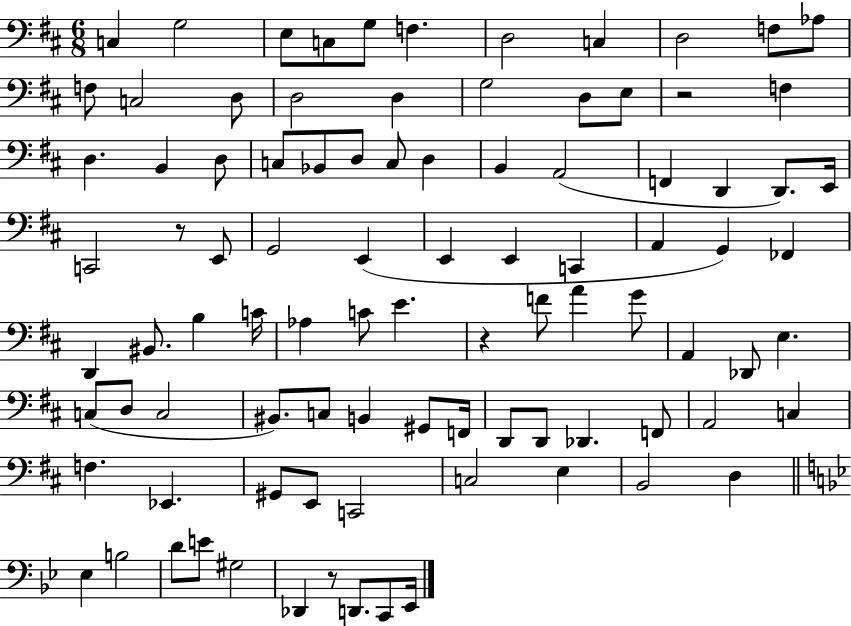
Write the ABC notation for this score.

X:1
T:
M:6/8
L:1/8
K:D clef=bass
=C,2 G,4 | E, =C, G, =F,3 | D,4 =C,2 | D,4 =F, _A, |
=F, =C,4 D, | D,4 D,2 | G,4 D, E, | z4 =F,2 |
D,3 B,,2 D, | =C, _B,, D, =C, D,2 | B,,2 (A,,4 | =F,,2 D,,2 D,,3/2) E,,/2 |
=C,,4 z E,, | G,,4 (E,,2 | E,,2 E,,2 =C,,2 | A,,2 G,,2) _F,,2 |
D,,2 ^B,,3/2 =B,2 =C/2 | _A,2 =C E3 | z2 =F A2 G | A,,2 _D,, E,3 |
(=C, D, =C,4 | ^B,,3/2) =C, =B,,2 ^G,, =F,,/2 | D,, D,, _D,,3 =F,, | A,,4 =C,2 |
=F,3 _E,,3 | ^G,, E,, =C,,4 | =C,4 E,2 | B,,4 D,2 ||
K:Bb clef=bass
E,2 =B,4 | D =E ^G,4 | _D,,2 z =D,,3/2 C,, E,,/2 |]